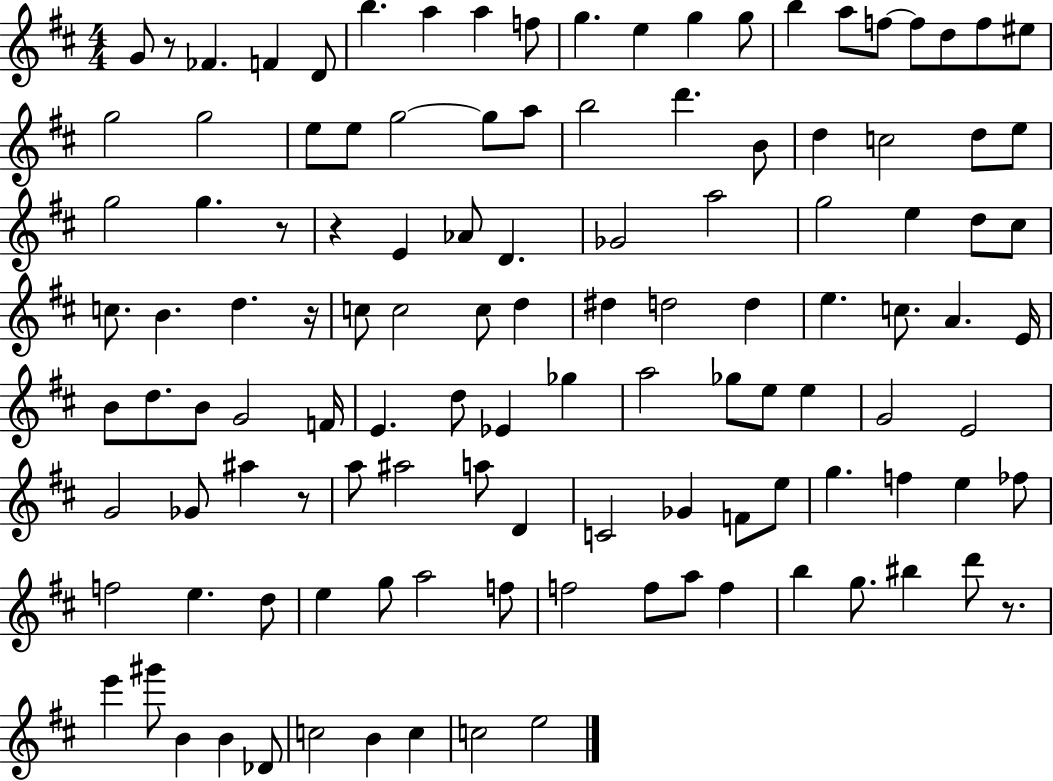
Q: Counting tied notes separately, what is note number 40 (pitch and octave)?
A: A5